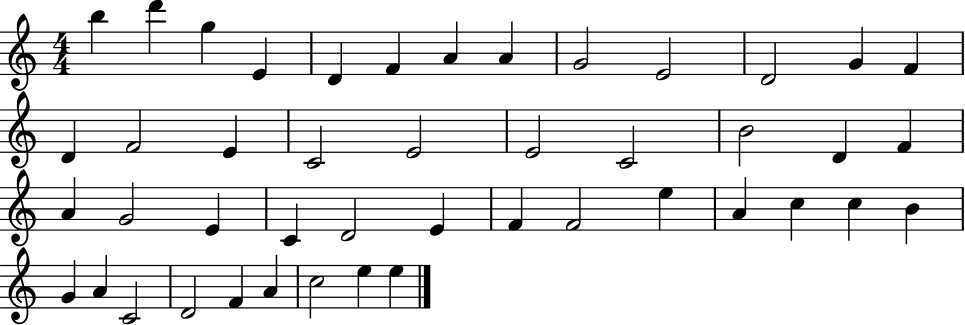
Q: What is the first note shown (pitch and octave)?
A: B5